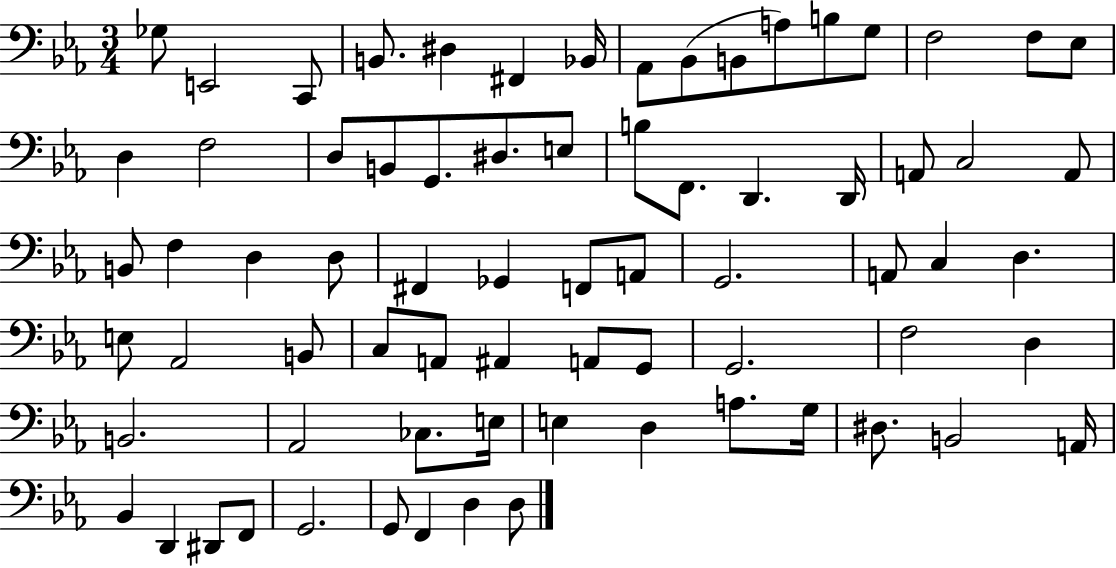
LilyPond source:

{
  \clef bass
  \numericTimeSignature
  \time 3/4
  \key ees \major
  ges8 e,2 c,8 | b,8. dis4 fis,4 bes,16 | aes,8 bes,8( b,8 a8) b8 g8 | f2 f8 ees8 | \break d4 f2 | d8 b,8 g,8. dis8. e8 | b8 f,8. d,4. d,16 | a,8 c2 a,8 | \break b,8 f4 d4 d8 | fis,4 ges,4 f,8 a,8 | g,2. | a,8 c4 d4. | \break e8 aes,2 b,8 | c8 a,8 ais,4 a,8 g,8 | g,2. | f2 d4 | \break b,2. | aes,2 ces8. e16 | e4 d4 a8. g16 | dis8. b,2 a,16 | \break bes,4 d,4 dis,8 f,8 | g,2. | g,8 f,4 d4 d8 | \bar "|."
}